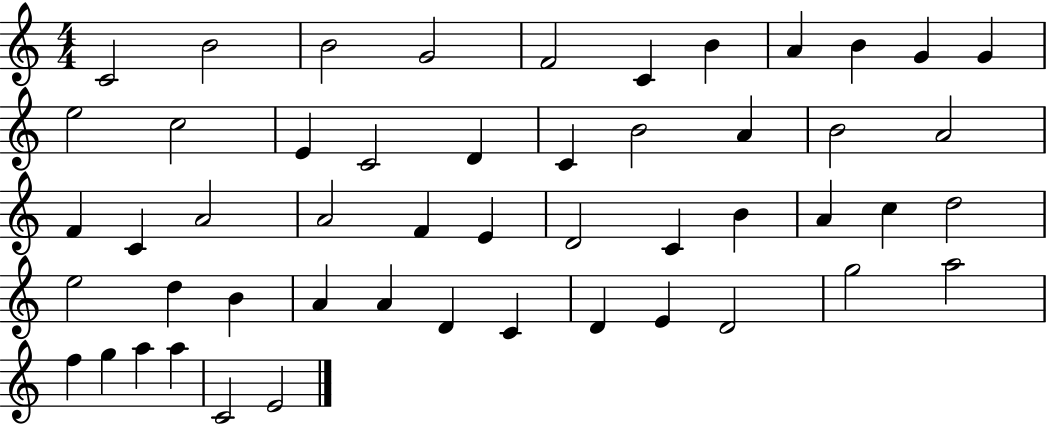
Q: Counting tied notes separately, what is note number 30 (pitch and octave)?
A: B4